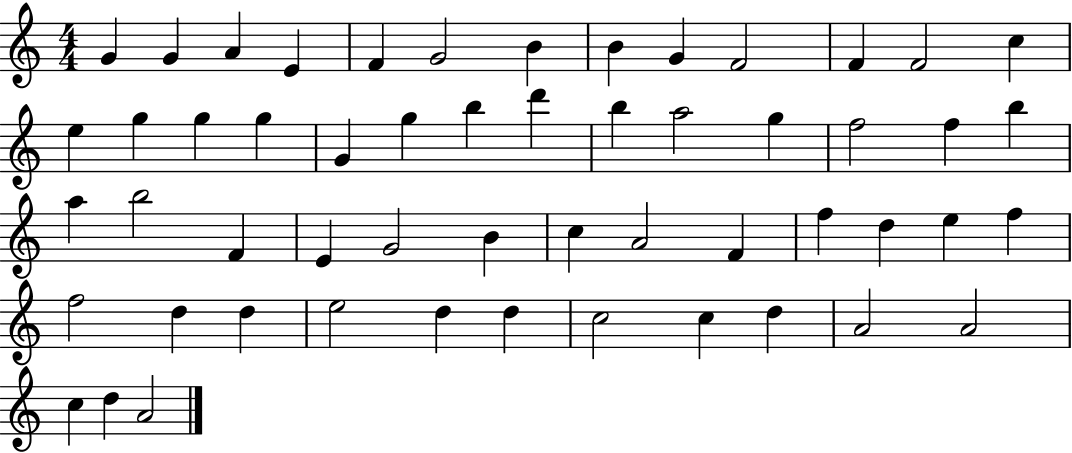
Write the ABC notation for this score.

X:1
T:
M:4/4
L:1/8
K:C
G2 G2 A2 E2 | F2 G4 B2 | B2 G2 F4 | F2 F4 c2 |
e2 g2 g2 g2 | G2 g2 b2 d'2 | b2 a4 g2 | f4 f2 b2 |
a2 b4 F2 | E2 G4 B2 | c2 A4 F2 | f2 d2 e2 f2 |
f4 d2 d2 | e4 d2 d2 | c4 c2 d2 | A4 A4 |
c2 d2 A4 |]